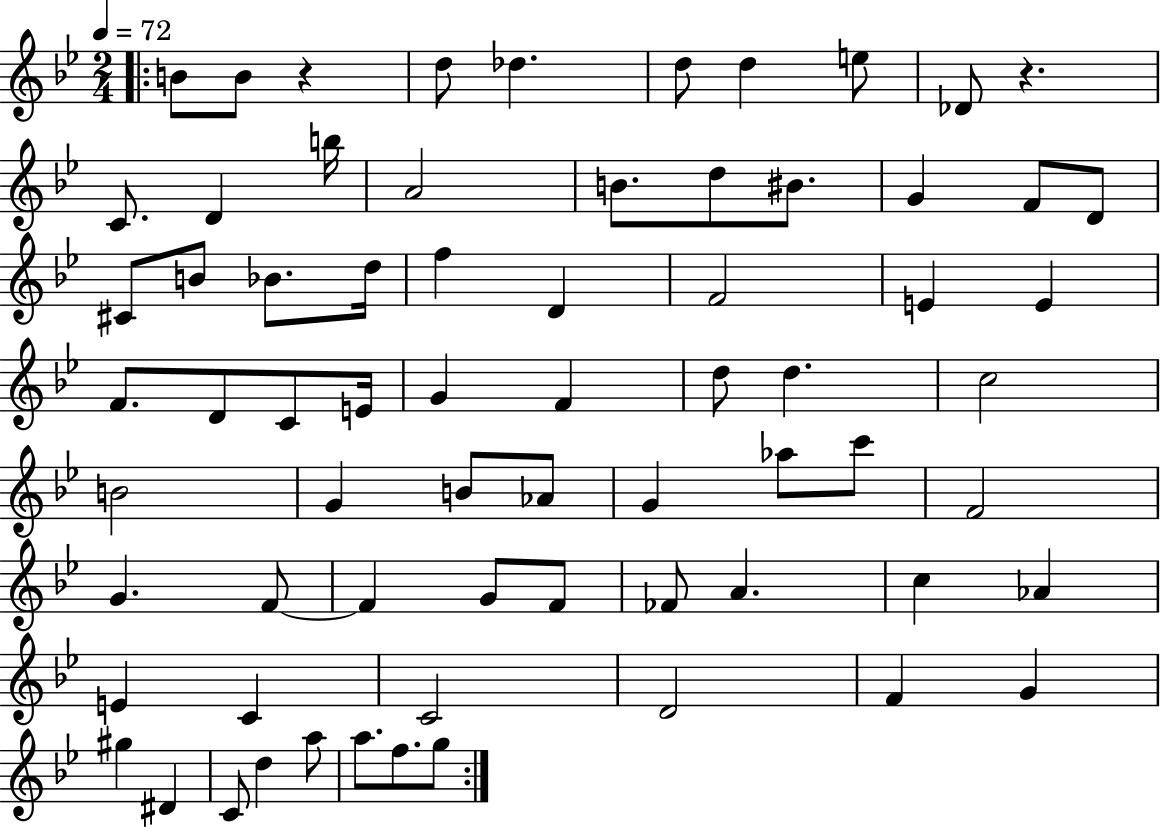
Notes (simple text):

B4/e B4/e R/q D5/e Db5/q. D5/e D5/q E5/e Db4/e R/q. C4/e. D4/q B5/s A4/h B4/e. D5/e B#4/e. G4/q F4/e D4/e C#4/e B4/e Bb4/e. D5/s F5/q D4/q F4/h E4/q E4/q F4/e. D4/e C4/e E4/s G4/q F4/q D5/e D5/q. C5/h B4/h G4/q B4/e Ab4/e G4/q Ab5/e C6/e F4/h G4/q. F4/e F4/q G4/e F4/e Fb4/e A4/q. C5/q Ab4/q E4/q C4/q C4/h D4/h F4/q G4/q G#5/q D#4/q C4/e D5/q A5/e A5/e. F5/e. G5/e